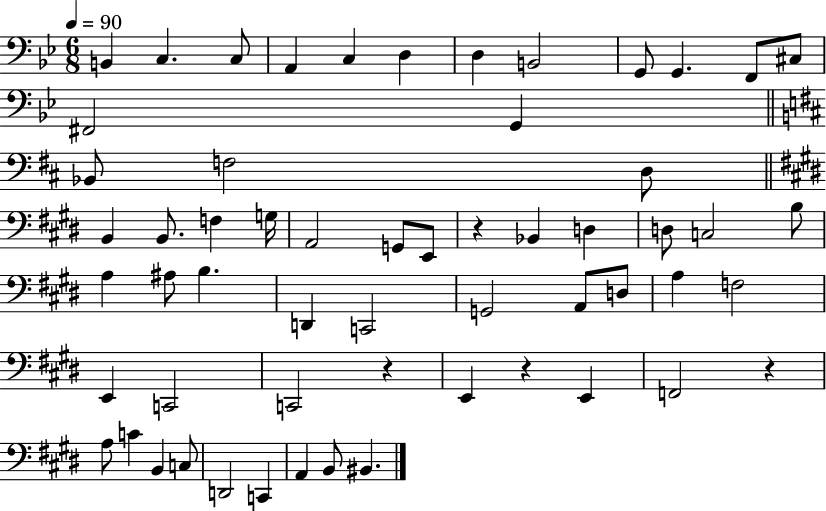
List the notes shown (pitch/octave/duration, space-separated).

B2/q C3/q. C3/e A2/q C3/q D3/q D3/q B2/h G2/e G2/q. F2/e C#3/e F#2/h G2/q Bb2/e F3/h D3/e B2/q B2/e. F3/q G3/s A2/h G2/e E2/e R/q Bb2/q D3/q D3/e C3/h B3/e A3/q A#3/e B3/q. D2/q C2/h G2/h A2/e D3/e A3/q F3/h E2/q C2/h C2/h R/q E2/q R/q E2/q F2/h R/q A3/e C4/q B2/q C3/e D2/h C2/q A2/q B2/e B#2/q.